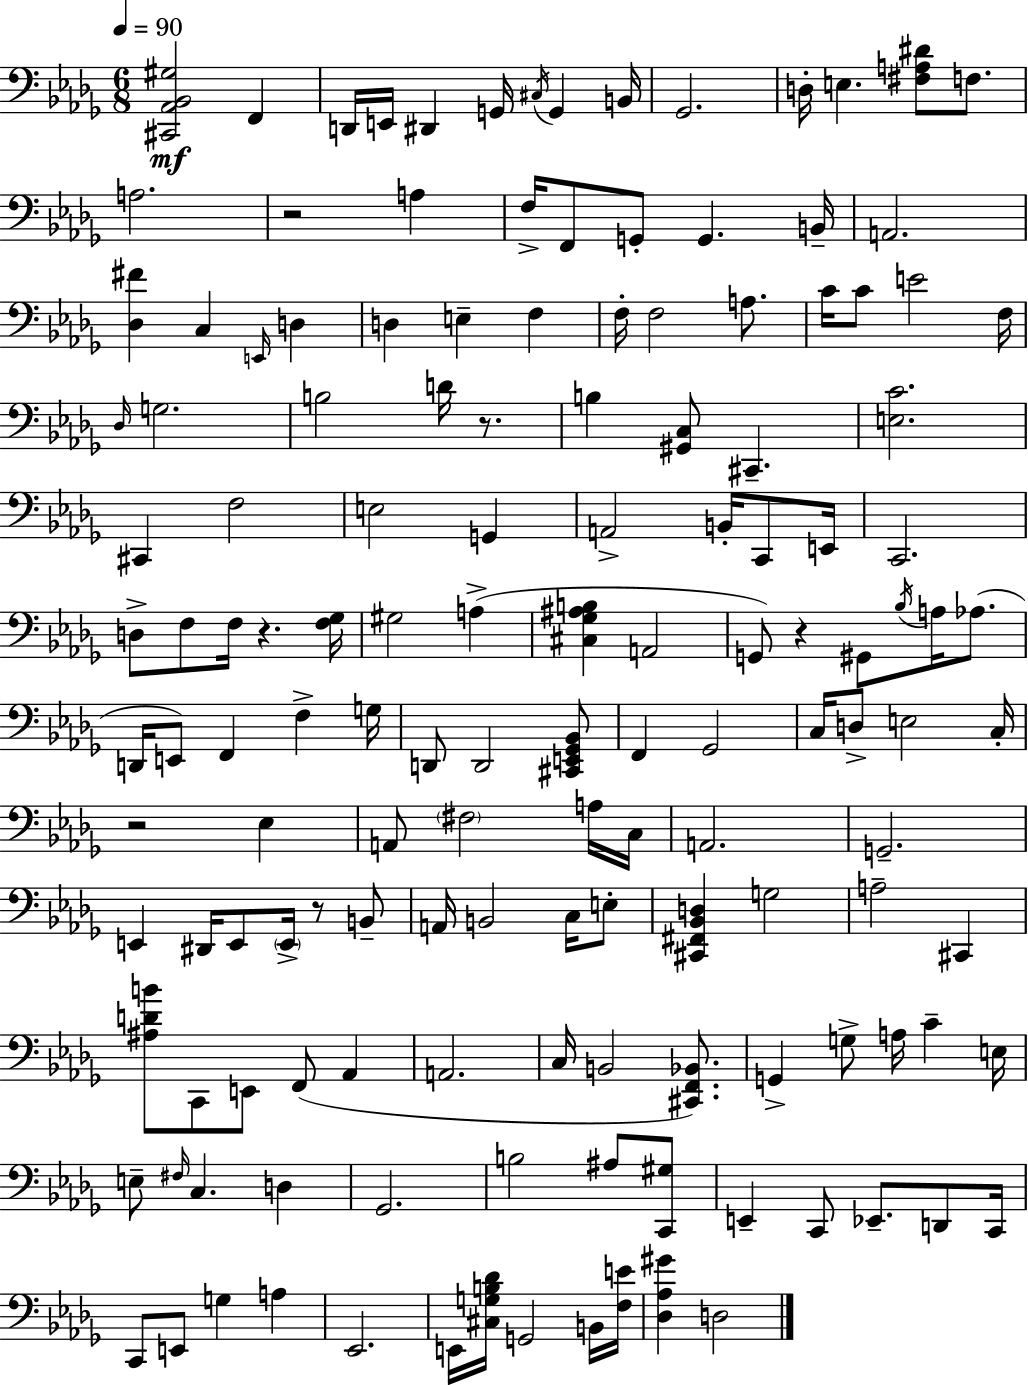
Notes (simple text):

[C#2,Ab2,Bb2,G#3]/h F2/q D2/s E2/s D#2/q G2/s {C#3/s} G2/q B2/s Gb2/h. D3/s E3/q. [F#3,A3,D#4]/e F3/e. A3/h. R/h A3/q F3/s F2/e G2/e G2/q. B2/s A2/h. [Db3,F#4]/q C3/q {E2/s} D3/q D3/q E3/q F3/q F3/s F3/h A3/e. C4/s C4/e E4/h F3/s {Db3/s} G3/h. B3/h D4/s R/e. B3/q [G#2,C3]/e C#2/q. [E3,C4]/h. C#2/q F3/h E3/h G2/q A2/h B2/s C2/e E2/s C2/h. D3/e F3/e F3/s R/q. [F3,Gb3]/s G#3/h A3/q [C#3,Gb3,A#3,B3]/q A2/h G2/e R/q G#2/e {Bb3/s} A3/s Ab3/e. D2/s E2/e F2/q F3/q G3/s D2/e D2/h [C#2,E2,Gb2,Bb2]/e F2/q Gb2/h C3/s D3/e E3/h C3/s R/h Eb3/q A2/e F#3/h A3/s C3/s A2/h. G2/h. E2/q D#2/s E2/e E2/s R/e B2/e A2/s B2/h C3/s E3/e [C#2,F#2,Bb2,D3]/q G3/h A3/h C#2/q [A#3,D4,B4]/e C2/e E2/e F2/e Ab2/q A2/h. C3/s B2/h [C#2,F2,Bb2]/e. G2/q G3/e A3/s C4/q E3/s E3/e {F#3/s} C3/q. D3/q Gb2/h. B3/h A#3/e [C2,G#3]/e E2/q C2/e Eb2/e. D2/e C2/s C2/e E2/e G3/q A3/q Eb2/h. E2/s [C#3,G3,B3,Db4]/s G2/h B2/s [F3,E4]/s [Db3,Ab3,G#4]/q D3/h